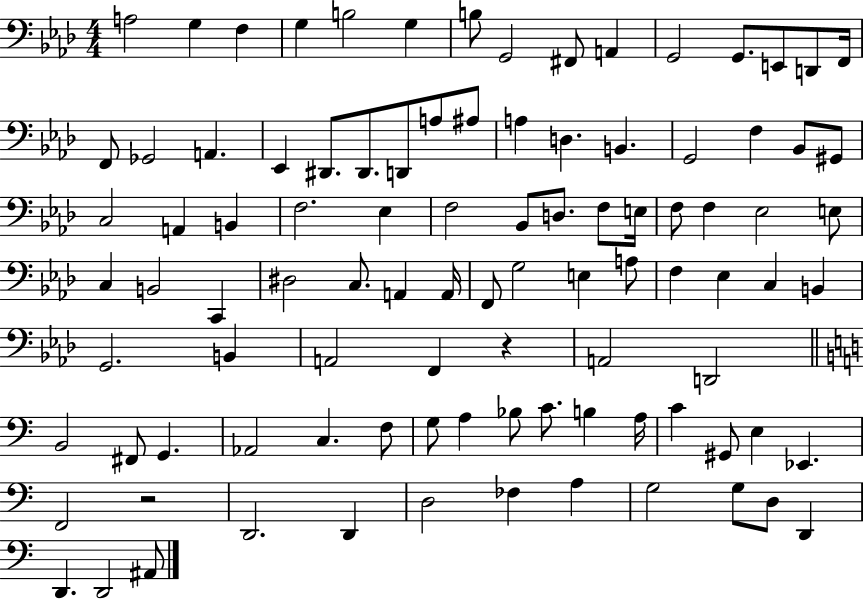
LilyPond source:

{
  \clef bass
  \numericTimeSignature
  \time 4/4
  \key aes \major
  a2 g4 f4 | g4 b2 g4 | b8 g,2 fis,8 a,4 | g,2 g,8. e,8 d,8 f,16 | \break f,8 ges,2 a,4. | ees,4 dis,8. dis,8. d,8 a8 ais8 | a4 d4. b,4. | g,2 f4 bes,8 gis,8 | \break c2 a,4 b,4 | f2. ees4 | f2 bes,8 d8. f8 e16 | f8 f4 ees2 e8 | \break c4 b,2 c,4 | dis2 c8. a,4 a,16 | f,8 g2 e4 a8 | f4 ees4 c4 b,4 | \break g,2. b,4 | a,2 f,4 r4 | a,2 d,2 | \bar "||" \break \key c \major b,2 fis,8 g,4. | aes,2 c4. f8 | g8 a4 bes8 c'8. b4 a16 | c'4 gis,8 e4 ees,4. | \break f,2 r2 | d,2. d,4 | d2 fes4 a4 | g2 g8 d8 d,4 | \break d,4. d,2 ais,8 | \bar "|."
}